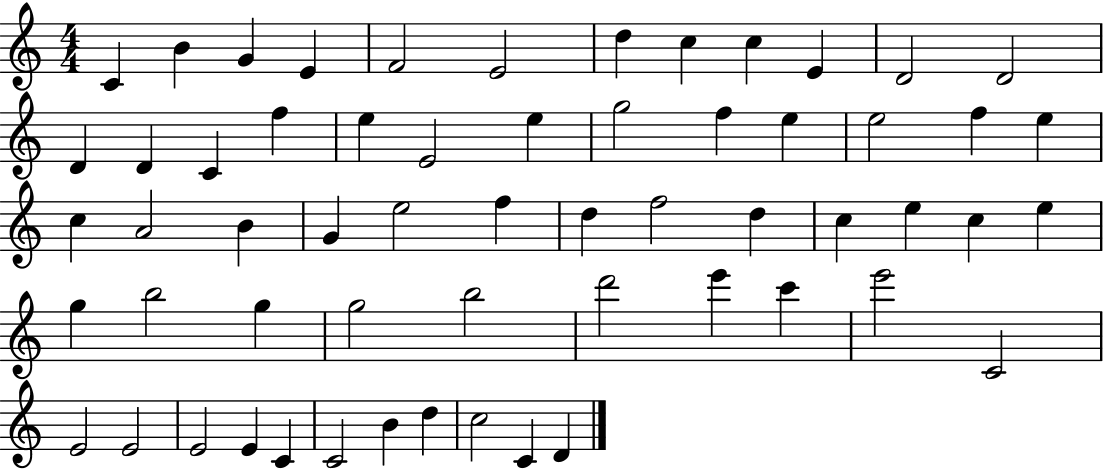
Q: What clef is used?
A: treble